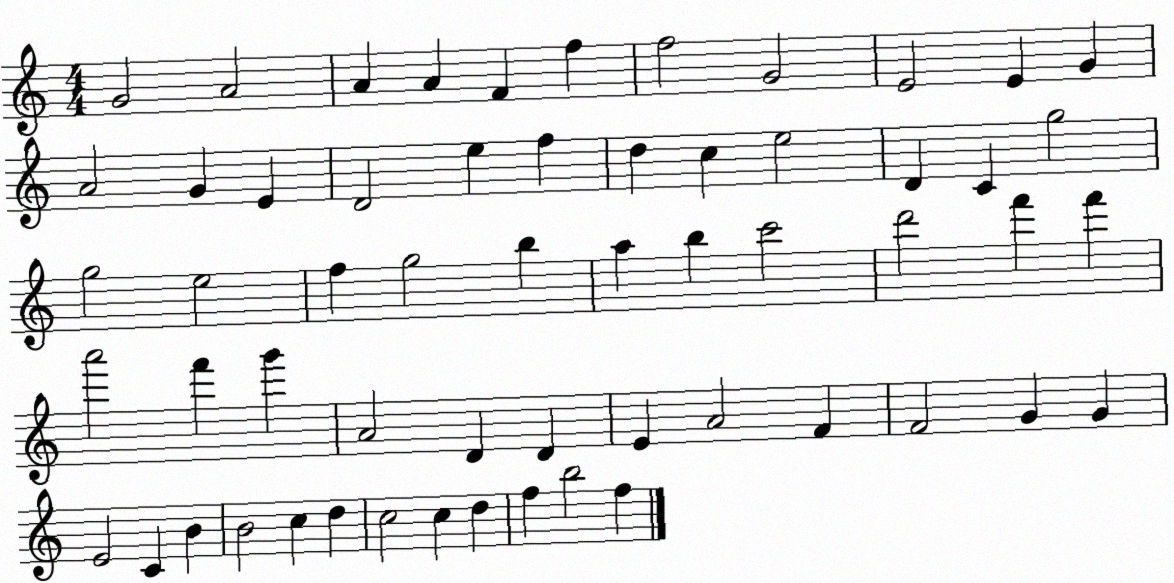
X:1
T:
M:4/4
L:1/8
K:C
G4 A4 | A2 A2 F2 f2 | f4 G4 | E4 E2 G2 |
A4 G2 E2 | D4 e2 f2 | d2 c2 e4 | D2 C2 g4 |
g4 e4 | f2 g4 b2 | a2 b2 c'4 | d'4 f'2 f'2 |
a'4 f'2 g'2 | A4 D2 D2 | E2 A4 F2 | F4 G2 G2 |
E4 C2 B2 | B4 c2 d2 | c4 c2 d2 | f2 b4 f2 |]